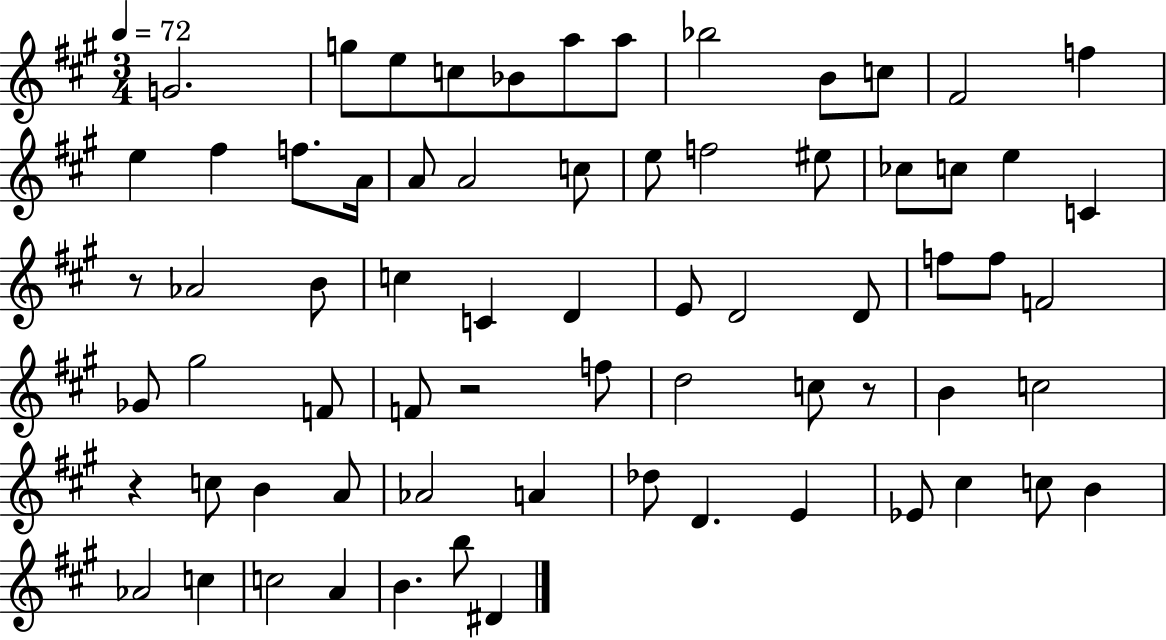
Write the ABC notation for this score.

X:1
T:
M:3/4
L:1/8
Q:1/4=72
K:A
=G6 | =g e =c _B a a | _b4 =B =c | F4 =f2 |
e2 f2 =f3/2 A/2 | A A4 =c | e =f4 ^e | _c =c e2 =C2 |
z _A4 B | =c2 =C2 D2 | E D4 D | =f =f =F4 |
_G ^g4 =F | =F z4 =f | d4 =c z | B2 =c4 |
z2 =c B2 A | _A4 =A2 | _d =D3 E2 | _E c2 =c B2 |
_A4 =c2 | =c4 A2 | B3 b ^D2 |]